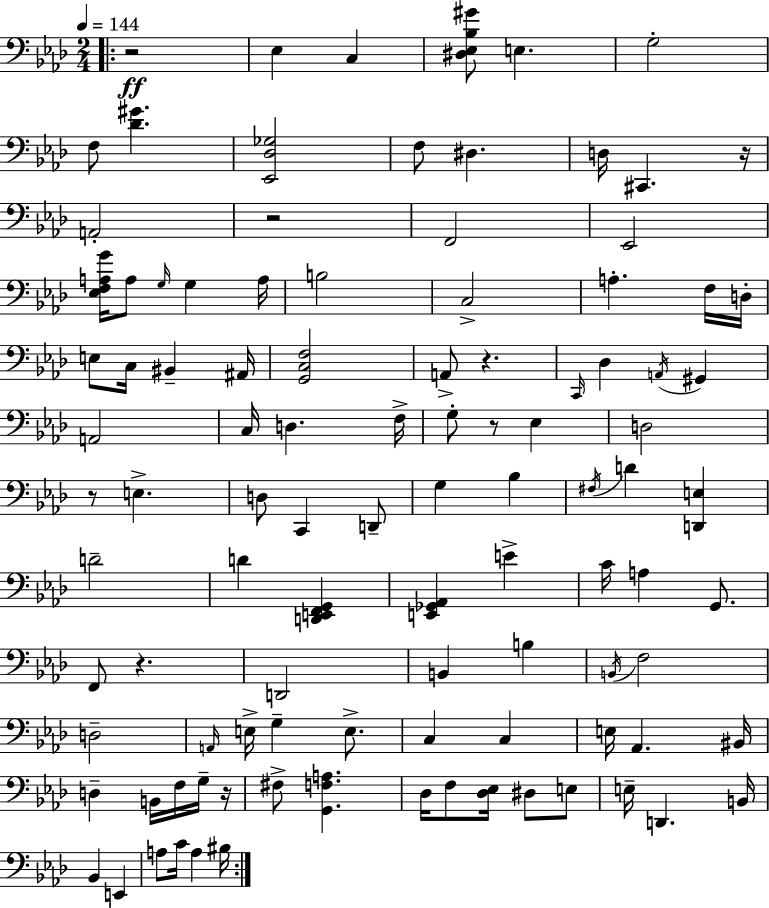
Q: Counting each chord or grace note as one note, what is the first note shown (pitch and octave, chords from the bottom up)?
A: Eb3